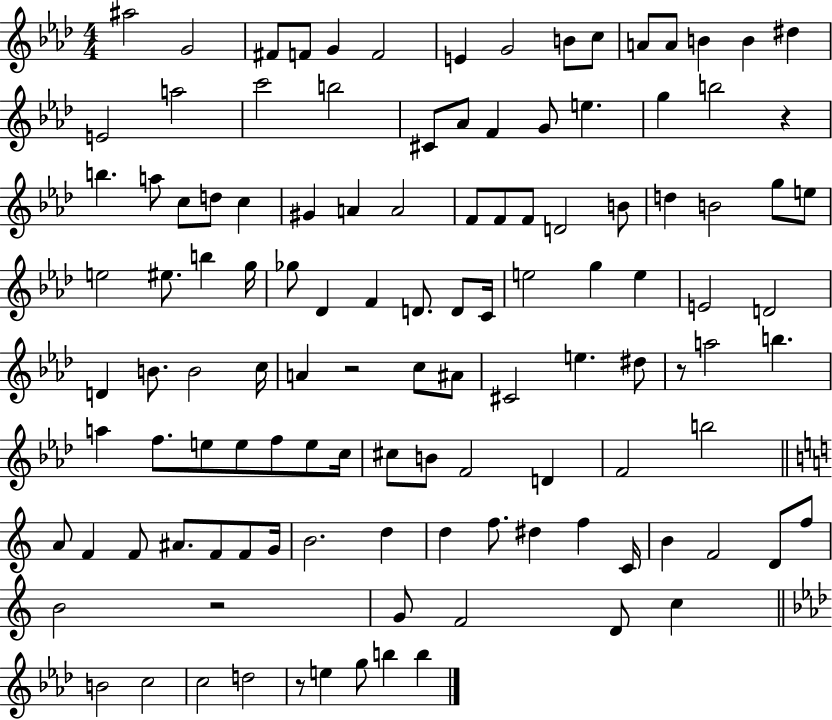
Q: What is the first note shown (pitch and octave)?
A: A#5